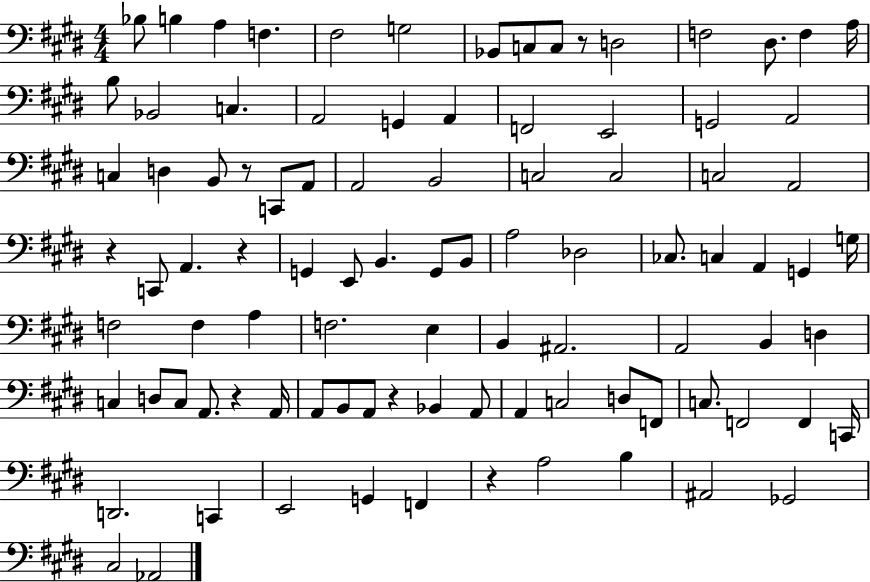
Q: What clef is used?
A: bass